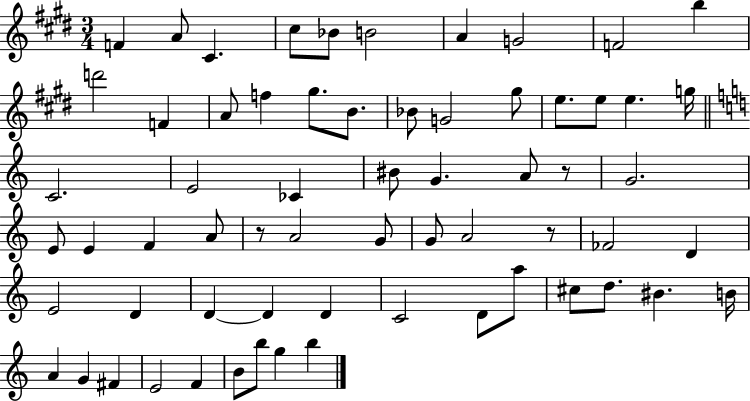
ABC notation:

X:1
T:
M:3/4
L:1/8
K:E
=F2 A C3 | c _B =B4 | A2 =G4 | =F4 b2 |
=d'4 =F2 | A =f2 g3/2 B3/2 | _B =G4 ^g | e3/2 e e3 =g/2 ||
K:Am
C6 | E4 _C2 | ^B G3 A z | G6 |
E E2 F2 A | z A4 G | G A4 z | _F4 D2 |
E4 D2 | D2- D2 D2 | C4 D a | ^c d3/2 ^B3 =B/2 |
A2 G2 ^F2 | E4 F2 | B b g2 b2 |]